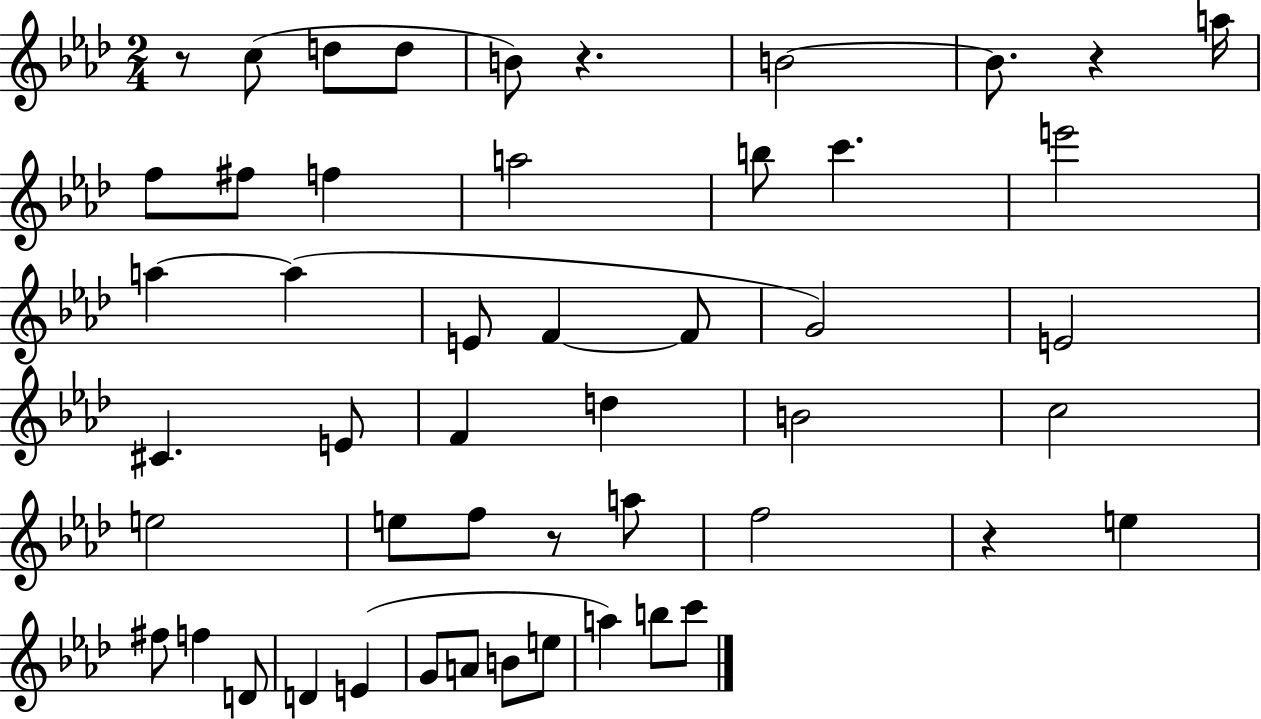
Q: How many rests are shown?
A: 5